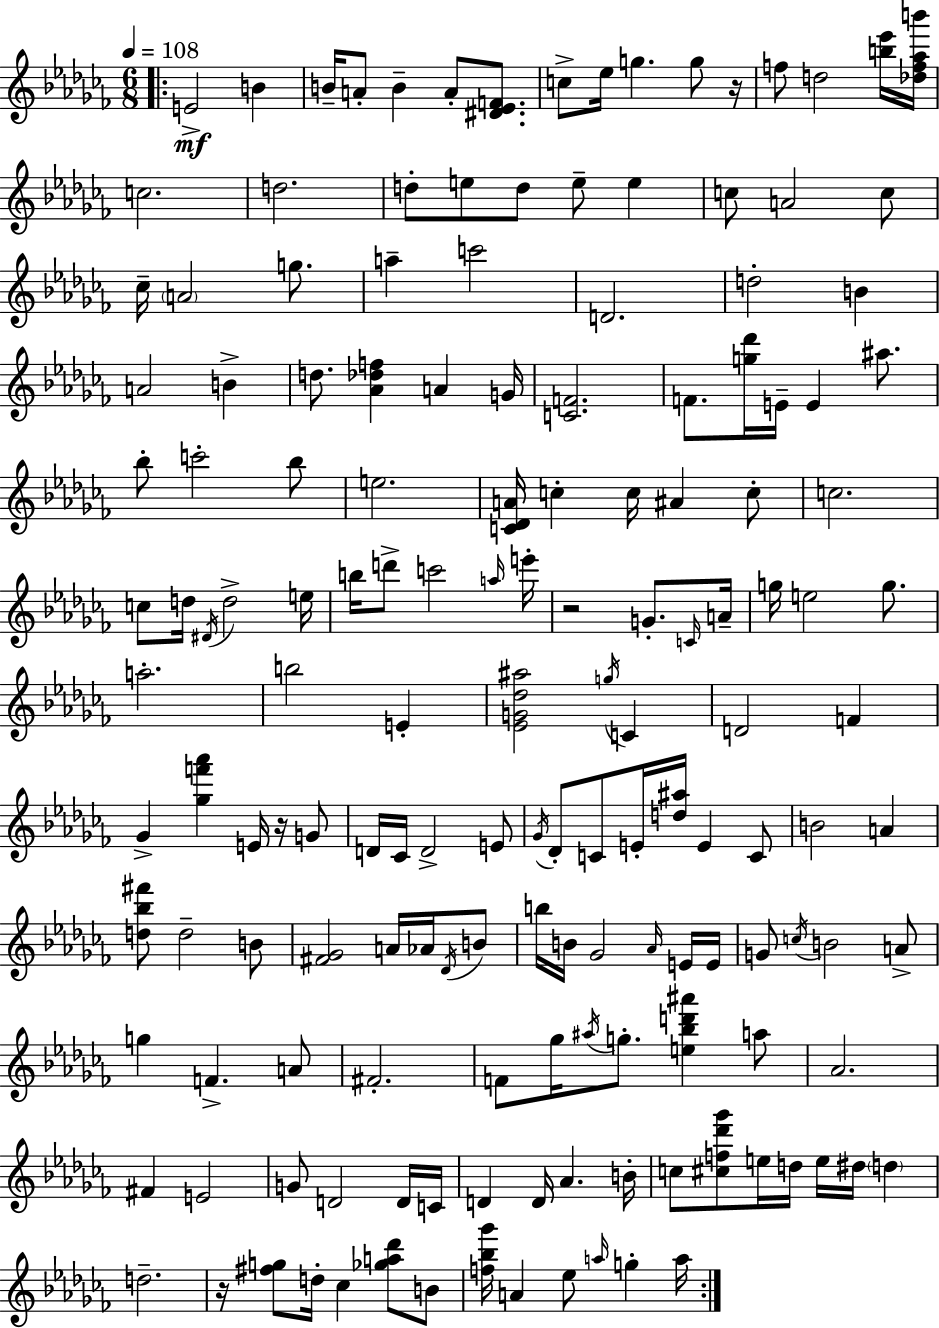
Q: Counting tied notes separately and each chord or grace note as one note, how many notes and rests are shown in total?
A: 158